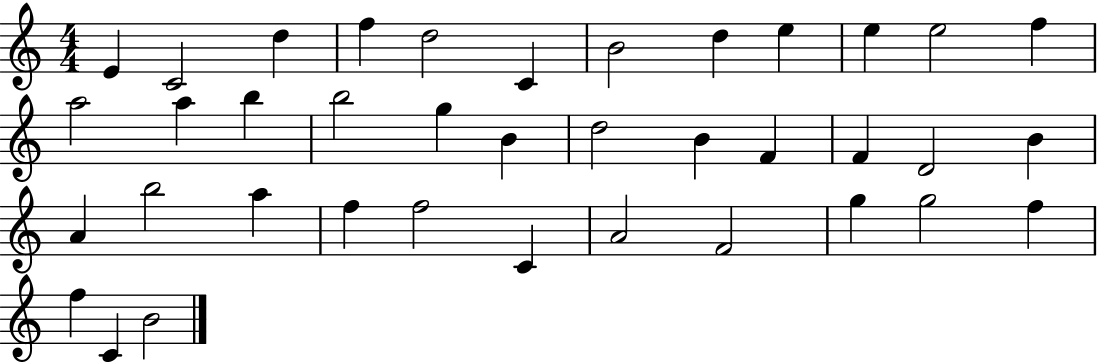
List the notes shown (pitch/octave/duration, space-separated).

E4/q C4/h D5/q F5/q D5/h C4/q B4/h D5/q E5/q E5/q E5/h F5/q A5/h A5/q B5/q B5/h G5/q B4/q D5/h B4/q F4/q F4/q D4/h B4/q A4/q B5/h A5/q F5/q F5/h C4/q A4/h F4/h G5/q G5/h F5/q F5/q C4/q B4/h